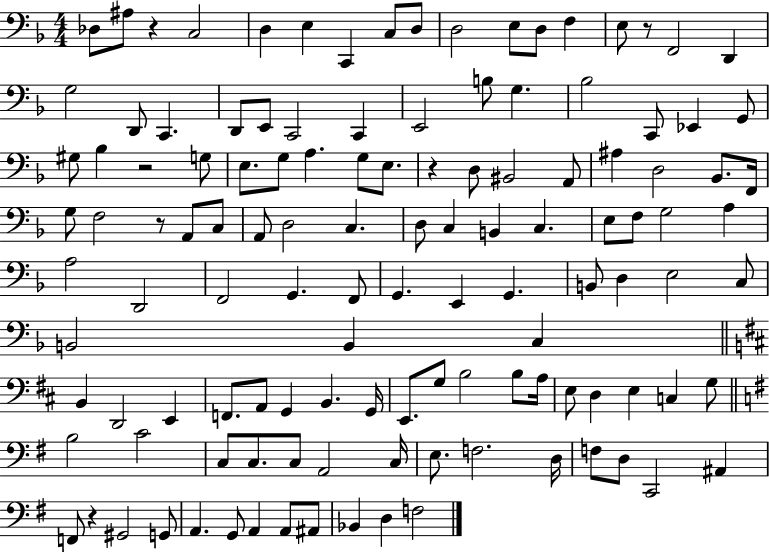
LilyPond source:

{
  \clef bass
  \numericTimeSignature
  \time 4/4
  \key f \major
  des8 ais8 r4 c2 | d4 e4 c,4 c8 d8 | d2 e8 d8 f4 | e8 r8 f,2 d,4 | \break g2 d,8 c,4. | d,8 e,8 c,2 c,4 | e,2 b8 g4. | bes2 c,8 ees,4 g,8 | \break gis8 bes4 r2 g8 | e8. g8 a4. g8 e8. | r4 d8 bis,2 a,8 | ais4 d2 bes,8. f,16 | \break g8 f2 r8 a,8 c8 | a,8 d2 c4. | d8 c4 b,4 c4. | e8 f8 g2 a4 | \break a2 d,2 | f,2 g,4. f,8 | g,4. e,4 g,4. | b,8 d4 e2 c8 | \break b,2 b,4 c4 | \bar "||" \break \key d \major b,4 d,2 e,4 | f,8. a,8 g,4 b,4. g,16 | e,8. g8 b2 b8 a16 | e8 d4 e4 c4 g8 | \break \bar "||" \break \key e \minor b2 c'2 | c8 c8. c8 a,2 c16 | e8. f2. d16 | f8 d8 c,2 ais,4 | \break f,8 r4 gis,2 g,8 | a,4. g,8 a,4 a,8 ais,8 | bes,4 d4 f2 | \bar "|."
}